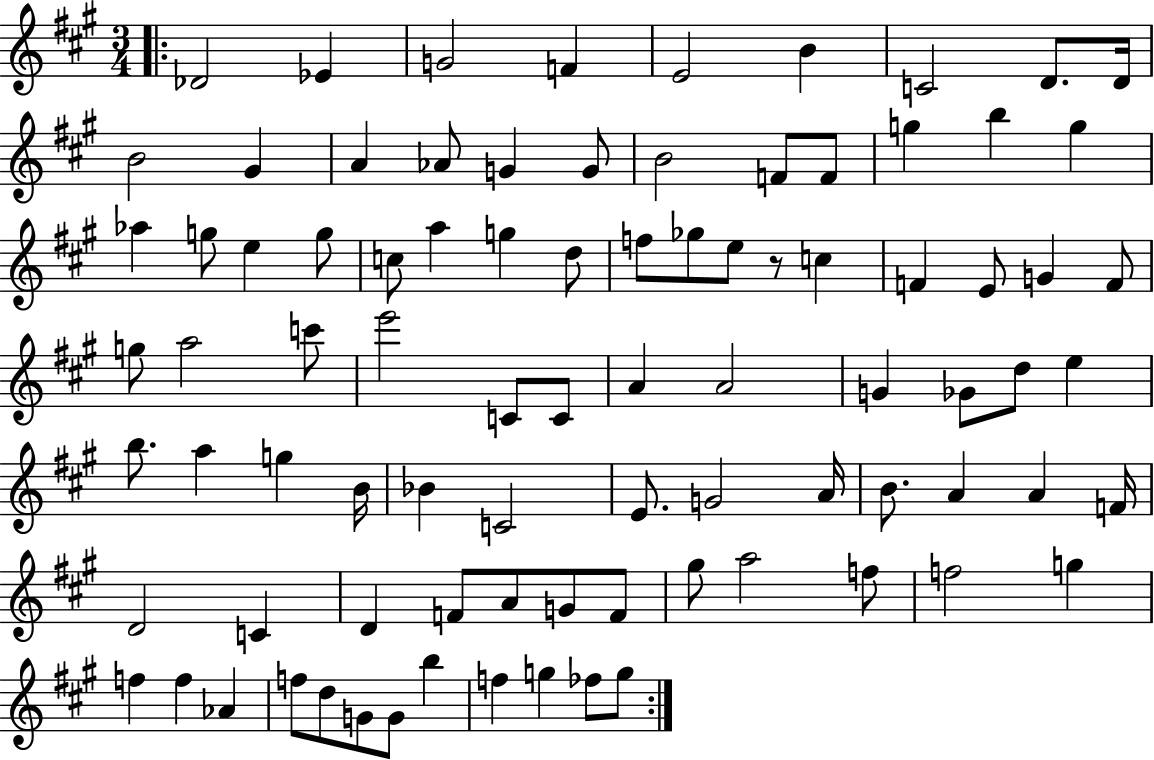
X:1
T:
M:3/4
L:1/8
K:A
|: _D4 _E2 | =G4 =F2 | E4 B2 | =C4 D3/2 D/2 |
B4 G2 | A2 _A =G2 =G | B4 =F =F | =g2 b2 =g2 |
_a2 =g e2 =g | =c a2 =g2 d | =f _g e z =c2 | =F2 E =G2 =F |
=g a4 =c' | e'4 =C =C | A2 A4 | =G2 _G d e2 |
b3/2 a2 =g2 B/2 | _B2 =C4 | E3/2 =G4 A/2 | B3/2 A2 A2 =F/2 |
D4 =C2 | D2 =F A =G =F | g a4 =f | =f4 =g2 |
=f2 =f2 _A2 | =f d =G =G b2 | =f2 =g2 _f =g :|